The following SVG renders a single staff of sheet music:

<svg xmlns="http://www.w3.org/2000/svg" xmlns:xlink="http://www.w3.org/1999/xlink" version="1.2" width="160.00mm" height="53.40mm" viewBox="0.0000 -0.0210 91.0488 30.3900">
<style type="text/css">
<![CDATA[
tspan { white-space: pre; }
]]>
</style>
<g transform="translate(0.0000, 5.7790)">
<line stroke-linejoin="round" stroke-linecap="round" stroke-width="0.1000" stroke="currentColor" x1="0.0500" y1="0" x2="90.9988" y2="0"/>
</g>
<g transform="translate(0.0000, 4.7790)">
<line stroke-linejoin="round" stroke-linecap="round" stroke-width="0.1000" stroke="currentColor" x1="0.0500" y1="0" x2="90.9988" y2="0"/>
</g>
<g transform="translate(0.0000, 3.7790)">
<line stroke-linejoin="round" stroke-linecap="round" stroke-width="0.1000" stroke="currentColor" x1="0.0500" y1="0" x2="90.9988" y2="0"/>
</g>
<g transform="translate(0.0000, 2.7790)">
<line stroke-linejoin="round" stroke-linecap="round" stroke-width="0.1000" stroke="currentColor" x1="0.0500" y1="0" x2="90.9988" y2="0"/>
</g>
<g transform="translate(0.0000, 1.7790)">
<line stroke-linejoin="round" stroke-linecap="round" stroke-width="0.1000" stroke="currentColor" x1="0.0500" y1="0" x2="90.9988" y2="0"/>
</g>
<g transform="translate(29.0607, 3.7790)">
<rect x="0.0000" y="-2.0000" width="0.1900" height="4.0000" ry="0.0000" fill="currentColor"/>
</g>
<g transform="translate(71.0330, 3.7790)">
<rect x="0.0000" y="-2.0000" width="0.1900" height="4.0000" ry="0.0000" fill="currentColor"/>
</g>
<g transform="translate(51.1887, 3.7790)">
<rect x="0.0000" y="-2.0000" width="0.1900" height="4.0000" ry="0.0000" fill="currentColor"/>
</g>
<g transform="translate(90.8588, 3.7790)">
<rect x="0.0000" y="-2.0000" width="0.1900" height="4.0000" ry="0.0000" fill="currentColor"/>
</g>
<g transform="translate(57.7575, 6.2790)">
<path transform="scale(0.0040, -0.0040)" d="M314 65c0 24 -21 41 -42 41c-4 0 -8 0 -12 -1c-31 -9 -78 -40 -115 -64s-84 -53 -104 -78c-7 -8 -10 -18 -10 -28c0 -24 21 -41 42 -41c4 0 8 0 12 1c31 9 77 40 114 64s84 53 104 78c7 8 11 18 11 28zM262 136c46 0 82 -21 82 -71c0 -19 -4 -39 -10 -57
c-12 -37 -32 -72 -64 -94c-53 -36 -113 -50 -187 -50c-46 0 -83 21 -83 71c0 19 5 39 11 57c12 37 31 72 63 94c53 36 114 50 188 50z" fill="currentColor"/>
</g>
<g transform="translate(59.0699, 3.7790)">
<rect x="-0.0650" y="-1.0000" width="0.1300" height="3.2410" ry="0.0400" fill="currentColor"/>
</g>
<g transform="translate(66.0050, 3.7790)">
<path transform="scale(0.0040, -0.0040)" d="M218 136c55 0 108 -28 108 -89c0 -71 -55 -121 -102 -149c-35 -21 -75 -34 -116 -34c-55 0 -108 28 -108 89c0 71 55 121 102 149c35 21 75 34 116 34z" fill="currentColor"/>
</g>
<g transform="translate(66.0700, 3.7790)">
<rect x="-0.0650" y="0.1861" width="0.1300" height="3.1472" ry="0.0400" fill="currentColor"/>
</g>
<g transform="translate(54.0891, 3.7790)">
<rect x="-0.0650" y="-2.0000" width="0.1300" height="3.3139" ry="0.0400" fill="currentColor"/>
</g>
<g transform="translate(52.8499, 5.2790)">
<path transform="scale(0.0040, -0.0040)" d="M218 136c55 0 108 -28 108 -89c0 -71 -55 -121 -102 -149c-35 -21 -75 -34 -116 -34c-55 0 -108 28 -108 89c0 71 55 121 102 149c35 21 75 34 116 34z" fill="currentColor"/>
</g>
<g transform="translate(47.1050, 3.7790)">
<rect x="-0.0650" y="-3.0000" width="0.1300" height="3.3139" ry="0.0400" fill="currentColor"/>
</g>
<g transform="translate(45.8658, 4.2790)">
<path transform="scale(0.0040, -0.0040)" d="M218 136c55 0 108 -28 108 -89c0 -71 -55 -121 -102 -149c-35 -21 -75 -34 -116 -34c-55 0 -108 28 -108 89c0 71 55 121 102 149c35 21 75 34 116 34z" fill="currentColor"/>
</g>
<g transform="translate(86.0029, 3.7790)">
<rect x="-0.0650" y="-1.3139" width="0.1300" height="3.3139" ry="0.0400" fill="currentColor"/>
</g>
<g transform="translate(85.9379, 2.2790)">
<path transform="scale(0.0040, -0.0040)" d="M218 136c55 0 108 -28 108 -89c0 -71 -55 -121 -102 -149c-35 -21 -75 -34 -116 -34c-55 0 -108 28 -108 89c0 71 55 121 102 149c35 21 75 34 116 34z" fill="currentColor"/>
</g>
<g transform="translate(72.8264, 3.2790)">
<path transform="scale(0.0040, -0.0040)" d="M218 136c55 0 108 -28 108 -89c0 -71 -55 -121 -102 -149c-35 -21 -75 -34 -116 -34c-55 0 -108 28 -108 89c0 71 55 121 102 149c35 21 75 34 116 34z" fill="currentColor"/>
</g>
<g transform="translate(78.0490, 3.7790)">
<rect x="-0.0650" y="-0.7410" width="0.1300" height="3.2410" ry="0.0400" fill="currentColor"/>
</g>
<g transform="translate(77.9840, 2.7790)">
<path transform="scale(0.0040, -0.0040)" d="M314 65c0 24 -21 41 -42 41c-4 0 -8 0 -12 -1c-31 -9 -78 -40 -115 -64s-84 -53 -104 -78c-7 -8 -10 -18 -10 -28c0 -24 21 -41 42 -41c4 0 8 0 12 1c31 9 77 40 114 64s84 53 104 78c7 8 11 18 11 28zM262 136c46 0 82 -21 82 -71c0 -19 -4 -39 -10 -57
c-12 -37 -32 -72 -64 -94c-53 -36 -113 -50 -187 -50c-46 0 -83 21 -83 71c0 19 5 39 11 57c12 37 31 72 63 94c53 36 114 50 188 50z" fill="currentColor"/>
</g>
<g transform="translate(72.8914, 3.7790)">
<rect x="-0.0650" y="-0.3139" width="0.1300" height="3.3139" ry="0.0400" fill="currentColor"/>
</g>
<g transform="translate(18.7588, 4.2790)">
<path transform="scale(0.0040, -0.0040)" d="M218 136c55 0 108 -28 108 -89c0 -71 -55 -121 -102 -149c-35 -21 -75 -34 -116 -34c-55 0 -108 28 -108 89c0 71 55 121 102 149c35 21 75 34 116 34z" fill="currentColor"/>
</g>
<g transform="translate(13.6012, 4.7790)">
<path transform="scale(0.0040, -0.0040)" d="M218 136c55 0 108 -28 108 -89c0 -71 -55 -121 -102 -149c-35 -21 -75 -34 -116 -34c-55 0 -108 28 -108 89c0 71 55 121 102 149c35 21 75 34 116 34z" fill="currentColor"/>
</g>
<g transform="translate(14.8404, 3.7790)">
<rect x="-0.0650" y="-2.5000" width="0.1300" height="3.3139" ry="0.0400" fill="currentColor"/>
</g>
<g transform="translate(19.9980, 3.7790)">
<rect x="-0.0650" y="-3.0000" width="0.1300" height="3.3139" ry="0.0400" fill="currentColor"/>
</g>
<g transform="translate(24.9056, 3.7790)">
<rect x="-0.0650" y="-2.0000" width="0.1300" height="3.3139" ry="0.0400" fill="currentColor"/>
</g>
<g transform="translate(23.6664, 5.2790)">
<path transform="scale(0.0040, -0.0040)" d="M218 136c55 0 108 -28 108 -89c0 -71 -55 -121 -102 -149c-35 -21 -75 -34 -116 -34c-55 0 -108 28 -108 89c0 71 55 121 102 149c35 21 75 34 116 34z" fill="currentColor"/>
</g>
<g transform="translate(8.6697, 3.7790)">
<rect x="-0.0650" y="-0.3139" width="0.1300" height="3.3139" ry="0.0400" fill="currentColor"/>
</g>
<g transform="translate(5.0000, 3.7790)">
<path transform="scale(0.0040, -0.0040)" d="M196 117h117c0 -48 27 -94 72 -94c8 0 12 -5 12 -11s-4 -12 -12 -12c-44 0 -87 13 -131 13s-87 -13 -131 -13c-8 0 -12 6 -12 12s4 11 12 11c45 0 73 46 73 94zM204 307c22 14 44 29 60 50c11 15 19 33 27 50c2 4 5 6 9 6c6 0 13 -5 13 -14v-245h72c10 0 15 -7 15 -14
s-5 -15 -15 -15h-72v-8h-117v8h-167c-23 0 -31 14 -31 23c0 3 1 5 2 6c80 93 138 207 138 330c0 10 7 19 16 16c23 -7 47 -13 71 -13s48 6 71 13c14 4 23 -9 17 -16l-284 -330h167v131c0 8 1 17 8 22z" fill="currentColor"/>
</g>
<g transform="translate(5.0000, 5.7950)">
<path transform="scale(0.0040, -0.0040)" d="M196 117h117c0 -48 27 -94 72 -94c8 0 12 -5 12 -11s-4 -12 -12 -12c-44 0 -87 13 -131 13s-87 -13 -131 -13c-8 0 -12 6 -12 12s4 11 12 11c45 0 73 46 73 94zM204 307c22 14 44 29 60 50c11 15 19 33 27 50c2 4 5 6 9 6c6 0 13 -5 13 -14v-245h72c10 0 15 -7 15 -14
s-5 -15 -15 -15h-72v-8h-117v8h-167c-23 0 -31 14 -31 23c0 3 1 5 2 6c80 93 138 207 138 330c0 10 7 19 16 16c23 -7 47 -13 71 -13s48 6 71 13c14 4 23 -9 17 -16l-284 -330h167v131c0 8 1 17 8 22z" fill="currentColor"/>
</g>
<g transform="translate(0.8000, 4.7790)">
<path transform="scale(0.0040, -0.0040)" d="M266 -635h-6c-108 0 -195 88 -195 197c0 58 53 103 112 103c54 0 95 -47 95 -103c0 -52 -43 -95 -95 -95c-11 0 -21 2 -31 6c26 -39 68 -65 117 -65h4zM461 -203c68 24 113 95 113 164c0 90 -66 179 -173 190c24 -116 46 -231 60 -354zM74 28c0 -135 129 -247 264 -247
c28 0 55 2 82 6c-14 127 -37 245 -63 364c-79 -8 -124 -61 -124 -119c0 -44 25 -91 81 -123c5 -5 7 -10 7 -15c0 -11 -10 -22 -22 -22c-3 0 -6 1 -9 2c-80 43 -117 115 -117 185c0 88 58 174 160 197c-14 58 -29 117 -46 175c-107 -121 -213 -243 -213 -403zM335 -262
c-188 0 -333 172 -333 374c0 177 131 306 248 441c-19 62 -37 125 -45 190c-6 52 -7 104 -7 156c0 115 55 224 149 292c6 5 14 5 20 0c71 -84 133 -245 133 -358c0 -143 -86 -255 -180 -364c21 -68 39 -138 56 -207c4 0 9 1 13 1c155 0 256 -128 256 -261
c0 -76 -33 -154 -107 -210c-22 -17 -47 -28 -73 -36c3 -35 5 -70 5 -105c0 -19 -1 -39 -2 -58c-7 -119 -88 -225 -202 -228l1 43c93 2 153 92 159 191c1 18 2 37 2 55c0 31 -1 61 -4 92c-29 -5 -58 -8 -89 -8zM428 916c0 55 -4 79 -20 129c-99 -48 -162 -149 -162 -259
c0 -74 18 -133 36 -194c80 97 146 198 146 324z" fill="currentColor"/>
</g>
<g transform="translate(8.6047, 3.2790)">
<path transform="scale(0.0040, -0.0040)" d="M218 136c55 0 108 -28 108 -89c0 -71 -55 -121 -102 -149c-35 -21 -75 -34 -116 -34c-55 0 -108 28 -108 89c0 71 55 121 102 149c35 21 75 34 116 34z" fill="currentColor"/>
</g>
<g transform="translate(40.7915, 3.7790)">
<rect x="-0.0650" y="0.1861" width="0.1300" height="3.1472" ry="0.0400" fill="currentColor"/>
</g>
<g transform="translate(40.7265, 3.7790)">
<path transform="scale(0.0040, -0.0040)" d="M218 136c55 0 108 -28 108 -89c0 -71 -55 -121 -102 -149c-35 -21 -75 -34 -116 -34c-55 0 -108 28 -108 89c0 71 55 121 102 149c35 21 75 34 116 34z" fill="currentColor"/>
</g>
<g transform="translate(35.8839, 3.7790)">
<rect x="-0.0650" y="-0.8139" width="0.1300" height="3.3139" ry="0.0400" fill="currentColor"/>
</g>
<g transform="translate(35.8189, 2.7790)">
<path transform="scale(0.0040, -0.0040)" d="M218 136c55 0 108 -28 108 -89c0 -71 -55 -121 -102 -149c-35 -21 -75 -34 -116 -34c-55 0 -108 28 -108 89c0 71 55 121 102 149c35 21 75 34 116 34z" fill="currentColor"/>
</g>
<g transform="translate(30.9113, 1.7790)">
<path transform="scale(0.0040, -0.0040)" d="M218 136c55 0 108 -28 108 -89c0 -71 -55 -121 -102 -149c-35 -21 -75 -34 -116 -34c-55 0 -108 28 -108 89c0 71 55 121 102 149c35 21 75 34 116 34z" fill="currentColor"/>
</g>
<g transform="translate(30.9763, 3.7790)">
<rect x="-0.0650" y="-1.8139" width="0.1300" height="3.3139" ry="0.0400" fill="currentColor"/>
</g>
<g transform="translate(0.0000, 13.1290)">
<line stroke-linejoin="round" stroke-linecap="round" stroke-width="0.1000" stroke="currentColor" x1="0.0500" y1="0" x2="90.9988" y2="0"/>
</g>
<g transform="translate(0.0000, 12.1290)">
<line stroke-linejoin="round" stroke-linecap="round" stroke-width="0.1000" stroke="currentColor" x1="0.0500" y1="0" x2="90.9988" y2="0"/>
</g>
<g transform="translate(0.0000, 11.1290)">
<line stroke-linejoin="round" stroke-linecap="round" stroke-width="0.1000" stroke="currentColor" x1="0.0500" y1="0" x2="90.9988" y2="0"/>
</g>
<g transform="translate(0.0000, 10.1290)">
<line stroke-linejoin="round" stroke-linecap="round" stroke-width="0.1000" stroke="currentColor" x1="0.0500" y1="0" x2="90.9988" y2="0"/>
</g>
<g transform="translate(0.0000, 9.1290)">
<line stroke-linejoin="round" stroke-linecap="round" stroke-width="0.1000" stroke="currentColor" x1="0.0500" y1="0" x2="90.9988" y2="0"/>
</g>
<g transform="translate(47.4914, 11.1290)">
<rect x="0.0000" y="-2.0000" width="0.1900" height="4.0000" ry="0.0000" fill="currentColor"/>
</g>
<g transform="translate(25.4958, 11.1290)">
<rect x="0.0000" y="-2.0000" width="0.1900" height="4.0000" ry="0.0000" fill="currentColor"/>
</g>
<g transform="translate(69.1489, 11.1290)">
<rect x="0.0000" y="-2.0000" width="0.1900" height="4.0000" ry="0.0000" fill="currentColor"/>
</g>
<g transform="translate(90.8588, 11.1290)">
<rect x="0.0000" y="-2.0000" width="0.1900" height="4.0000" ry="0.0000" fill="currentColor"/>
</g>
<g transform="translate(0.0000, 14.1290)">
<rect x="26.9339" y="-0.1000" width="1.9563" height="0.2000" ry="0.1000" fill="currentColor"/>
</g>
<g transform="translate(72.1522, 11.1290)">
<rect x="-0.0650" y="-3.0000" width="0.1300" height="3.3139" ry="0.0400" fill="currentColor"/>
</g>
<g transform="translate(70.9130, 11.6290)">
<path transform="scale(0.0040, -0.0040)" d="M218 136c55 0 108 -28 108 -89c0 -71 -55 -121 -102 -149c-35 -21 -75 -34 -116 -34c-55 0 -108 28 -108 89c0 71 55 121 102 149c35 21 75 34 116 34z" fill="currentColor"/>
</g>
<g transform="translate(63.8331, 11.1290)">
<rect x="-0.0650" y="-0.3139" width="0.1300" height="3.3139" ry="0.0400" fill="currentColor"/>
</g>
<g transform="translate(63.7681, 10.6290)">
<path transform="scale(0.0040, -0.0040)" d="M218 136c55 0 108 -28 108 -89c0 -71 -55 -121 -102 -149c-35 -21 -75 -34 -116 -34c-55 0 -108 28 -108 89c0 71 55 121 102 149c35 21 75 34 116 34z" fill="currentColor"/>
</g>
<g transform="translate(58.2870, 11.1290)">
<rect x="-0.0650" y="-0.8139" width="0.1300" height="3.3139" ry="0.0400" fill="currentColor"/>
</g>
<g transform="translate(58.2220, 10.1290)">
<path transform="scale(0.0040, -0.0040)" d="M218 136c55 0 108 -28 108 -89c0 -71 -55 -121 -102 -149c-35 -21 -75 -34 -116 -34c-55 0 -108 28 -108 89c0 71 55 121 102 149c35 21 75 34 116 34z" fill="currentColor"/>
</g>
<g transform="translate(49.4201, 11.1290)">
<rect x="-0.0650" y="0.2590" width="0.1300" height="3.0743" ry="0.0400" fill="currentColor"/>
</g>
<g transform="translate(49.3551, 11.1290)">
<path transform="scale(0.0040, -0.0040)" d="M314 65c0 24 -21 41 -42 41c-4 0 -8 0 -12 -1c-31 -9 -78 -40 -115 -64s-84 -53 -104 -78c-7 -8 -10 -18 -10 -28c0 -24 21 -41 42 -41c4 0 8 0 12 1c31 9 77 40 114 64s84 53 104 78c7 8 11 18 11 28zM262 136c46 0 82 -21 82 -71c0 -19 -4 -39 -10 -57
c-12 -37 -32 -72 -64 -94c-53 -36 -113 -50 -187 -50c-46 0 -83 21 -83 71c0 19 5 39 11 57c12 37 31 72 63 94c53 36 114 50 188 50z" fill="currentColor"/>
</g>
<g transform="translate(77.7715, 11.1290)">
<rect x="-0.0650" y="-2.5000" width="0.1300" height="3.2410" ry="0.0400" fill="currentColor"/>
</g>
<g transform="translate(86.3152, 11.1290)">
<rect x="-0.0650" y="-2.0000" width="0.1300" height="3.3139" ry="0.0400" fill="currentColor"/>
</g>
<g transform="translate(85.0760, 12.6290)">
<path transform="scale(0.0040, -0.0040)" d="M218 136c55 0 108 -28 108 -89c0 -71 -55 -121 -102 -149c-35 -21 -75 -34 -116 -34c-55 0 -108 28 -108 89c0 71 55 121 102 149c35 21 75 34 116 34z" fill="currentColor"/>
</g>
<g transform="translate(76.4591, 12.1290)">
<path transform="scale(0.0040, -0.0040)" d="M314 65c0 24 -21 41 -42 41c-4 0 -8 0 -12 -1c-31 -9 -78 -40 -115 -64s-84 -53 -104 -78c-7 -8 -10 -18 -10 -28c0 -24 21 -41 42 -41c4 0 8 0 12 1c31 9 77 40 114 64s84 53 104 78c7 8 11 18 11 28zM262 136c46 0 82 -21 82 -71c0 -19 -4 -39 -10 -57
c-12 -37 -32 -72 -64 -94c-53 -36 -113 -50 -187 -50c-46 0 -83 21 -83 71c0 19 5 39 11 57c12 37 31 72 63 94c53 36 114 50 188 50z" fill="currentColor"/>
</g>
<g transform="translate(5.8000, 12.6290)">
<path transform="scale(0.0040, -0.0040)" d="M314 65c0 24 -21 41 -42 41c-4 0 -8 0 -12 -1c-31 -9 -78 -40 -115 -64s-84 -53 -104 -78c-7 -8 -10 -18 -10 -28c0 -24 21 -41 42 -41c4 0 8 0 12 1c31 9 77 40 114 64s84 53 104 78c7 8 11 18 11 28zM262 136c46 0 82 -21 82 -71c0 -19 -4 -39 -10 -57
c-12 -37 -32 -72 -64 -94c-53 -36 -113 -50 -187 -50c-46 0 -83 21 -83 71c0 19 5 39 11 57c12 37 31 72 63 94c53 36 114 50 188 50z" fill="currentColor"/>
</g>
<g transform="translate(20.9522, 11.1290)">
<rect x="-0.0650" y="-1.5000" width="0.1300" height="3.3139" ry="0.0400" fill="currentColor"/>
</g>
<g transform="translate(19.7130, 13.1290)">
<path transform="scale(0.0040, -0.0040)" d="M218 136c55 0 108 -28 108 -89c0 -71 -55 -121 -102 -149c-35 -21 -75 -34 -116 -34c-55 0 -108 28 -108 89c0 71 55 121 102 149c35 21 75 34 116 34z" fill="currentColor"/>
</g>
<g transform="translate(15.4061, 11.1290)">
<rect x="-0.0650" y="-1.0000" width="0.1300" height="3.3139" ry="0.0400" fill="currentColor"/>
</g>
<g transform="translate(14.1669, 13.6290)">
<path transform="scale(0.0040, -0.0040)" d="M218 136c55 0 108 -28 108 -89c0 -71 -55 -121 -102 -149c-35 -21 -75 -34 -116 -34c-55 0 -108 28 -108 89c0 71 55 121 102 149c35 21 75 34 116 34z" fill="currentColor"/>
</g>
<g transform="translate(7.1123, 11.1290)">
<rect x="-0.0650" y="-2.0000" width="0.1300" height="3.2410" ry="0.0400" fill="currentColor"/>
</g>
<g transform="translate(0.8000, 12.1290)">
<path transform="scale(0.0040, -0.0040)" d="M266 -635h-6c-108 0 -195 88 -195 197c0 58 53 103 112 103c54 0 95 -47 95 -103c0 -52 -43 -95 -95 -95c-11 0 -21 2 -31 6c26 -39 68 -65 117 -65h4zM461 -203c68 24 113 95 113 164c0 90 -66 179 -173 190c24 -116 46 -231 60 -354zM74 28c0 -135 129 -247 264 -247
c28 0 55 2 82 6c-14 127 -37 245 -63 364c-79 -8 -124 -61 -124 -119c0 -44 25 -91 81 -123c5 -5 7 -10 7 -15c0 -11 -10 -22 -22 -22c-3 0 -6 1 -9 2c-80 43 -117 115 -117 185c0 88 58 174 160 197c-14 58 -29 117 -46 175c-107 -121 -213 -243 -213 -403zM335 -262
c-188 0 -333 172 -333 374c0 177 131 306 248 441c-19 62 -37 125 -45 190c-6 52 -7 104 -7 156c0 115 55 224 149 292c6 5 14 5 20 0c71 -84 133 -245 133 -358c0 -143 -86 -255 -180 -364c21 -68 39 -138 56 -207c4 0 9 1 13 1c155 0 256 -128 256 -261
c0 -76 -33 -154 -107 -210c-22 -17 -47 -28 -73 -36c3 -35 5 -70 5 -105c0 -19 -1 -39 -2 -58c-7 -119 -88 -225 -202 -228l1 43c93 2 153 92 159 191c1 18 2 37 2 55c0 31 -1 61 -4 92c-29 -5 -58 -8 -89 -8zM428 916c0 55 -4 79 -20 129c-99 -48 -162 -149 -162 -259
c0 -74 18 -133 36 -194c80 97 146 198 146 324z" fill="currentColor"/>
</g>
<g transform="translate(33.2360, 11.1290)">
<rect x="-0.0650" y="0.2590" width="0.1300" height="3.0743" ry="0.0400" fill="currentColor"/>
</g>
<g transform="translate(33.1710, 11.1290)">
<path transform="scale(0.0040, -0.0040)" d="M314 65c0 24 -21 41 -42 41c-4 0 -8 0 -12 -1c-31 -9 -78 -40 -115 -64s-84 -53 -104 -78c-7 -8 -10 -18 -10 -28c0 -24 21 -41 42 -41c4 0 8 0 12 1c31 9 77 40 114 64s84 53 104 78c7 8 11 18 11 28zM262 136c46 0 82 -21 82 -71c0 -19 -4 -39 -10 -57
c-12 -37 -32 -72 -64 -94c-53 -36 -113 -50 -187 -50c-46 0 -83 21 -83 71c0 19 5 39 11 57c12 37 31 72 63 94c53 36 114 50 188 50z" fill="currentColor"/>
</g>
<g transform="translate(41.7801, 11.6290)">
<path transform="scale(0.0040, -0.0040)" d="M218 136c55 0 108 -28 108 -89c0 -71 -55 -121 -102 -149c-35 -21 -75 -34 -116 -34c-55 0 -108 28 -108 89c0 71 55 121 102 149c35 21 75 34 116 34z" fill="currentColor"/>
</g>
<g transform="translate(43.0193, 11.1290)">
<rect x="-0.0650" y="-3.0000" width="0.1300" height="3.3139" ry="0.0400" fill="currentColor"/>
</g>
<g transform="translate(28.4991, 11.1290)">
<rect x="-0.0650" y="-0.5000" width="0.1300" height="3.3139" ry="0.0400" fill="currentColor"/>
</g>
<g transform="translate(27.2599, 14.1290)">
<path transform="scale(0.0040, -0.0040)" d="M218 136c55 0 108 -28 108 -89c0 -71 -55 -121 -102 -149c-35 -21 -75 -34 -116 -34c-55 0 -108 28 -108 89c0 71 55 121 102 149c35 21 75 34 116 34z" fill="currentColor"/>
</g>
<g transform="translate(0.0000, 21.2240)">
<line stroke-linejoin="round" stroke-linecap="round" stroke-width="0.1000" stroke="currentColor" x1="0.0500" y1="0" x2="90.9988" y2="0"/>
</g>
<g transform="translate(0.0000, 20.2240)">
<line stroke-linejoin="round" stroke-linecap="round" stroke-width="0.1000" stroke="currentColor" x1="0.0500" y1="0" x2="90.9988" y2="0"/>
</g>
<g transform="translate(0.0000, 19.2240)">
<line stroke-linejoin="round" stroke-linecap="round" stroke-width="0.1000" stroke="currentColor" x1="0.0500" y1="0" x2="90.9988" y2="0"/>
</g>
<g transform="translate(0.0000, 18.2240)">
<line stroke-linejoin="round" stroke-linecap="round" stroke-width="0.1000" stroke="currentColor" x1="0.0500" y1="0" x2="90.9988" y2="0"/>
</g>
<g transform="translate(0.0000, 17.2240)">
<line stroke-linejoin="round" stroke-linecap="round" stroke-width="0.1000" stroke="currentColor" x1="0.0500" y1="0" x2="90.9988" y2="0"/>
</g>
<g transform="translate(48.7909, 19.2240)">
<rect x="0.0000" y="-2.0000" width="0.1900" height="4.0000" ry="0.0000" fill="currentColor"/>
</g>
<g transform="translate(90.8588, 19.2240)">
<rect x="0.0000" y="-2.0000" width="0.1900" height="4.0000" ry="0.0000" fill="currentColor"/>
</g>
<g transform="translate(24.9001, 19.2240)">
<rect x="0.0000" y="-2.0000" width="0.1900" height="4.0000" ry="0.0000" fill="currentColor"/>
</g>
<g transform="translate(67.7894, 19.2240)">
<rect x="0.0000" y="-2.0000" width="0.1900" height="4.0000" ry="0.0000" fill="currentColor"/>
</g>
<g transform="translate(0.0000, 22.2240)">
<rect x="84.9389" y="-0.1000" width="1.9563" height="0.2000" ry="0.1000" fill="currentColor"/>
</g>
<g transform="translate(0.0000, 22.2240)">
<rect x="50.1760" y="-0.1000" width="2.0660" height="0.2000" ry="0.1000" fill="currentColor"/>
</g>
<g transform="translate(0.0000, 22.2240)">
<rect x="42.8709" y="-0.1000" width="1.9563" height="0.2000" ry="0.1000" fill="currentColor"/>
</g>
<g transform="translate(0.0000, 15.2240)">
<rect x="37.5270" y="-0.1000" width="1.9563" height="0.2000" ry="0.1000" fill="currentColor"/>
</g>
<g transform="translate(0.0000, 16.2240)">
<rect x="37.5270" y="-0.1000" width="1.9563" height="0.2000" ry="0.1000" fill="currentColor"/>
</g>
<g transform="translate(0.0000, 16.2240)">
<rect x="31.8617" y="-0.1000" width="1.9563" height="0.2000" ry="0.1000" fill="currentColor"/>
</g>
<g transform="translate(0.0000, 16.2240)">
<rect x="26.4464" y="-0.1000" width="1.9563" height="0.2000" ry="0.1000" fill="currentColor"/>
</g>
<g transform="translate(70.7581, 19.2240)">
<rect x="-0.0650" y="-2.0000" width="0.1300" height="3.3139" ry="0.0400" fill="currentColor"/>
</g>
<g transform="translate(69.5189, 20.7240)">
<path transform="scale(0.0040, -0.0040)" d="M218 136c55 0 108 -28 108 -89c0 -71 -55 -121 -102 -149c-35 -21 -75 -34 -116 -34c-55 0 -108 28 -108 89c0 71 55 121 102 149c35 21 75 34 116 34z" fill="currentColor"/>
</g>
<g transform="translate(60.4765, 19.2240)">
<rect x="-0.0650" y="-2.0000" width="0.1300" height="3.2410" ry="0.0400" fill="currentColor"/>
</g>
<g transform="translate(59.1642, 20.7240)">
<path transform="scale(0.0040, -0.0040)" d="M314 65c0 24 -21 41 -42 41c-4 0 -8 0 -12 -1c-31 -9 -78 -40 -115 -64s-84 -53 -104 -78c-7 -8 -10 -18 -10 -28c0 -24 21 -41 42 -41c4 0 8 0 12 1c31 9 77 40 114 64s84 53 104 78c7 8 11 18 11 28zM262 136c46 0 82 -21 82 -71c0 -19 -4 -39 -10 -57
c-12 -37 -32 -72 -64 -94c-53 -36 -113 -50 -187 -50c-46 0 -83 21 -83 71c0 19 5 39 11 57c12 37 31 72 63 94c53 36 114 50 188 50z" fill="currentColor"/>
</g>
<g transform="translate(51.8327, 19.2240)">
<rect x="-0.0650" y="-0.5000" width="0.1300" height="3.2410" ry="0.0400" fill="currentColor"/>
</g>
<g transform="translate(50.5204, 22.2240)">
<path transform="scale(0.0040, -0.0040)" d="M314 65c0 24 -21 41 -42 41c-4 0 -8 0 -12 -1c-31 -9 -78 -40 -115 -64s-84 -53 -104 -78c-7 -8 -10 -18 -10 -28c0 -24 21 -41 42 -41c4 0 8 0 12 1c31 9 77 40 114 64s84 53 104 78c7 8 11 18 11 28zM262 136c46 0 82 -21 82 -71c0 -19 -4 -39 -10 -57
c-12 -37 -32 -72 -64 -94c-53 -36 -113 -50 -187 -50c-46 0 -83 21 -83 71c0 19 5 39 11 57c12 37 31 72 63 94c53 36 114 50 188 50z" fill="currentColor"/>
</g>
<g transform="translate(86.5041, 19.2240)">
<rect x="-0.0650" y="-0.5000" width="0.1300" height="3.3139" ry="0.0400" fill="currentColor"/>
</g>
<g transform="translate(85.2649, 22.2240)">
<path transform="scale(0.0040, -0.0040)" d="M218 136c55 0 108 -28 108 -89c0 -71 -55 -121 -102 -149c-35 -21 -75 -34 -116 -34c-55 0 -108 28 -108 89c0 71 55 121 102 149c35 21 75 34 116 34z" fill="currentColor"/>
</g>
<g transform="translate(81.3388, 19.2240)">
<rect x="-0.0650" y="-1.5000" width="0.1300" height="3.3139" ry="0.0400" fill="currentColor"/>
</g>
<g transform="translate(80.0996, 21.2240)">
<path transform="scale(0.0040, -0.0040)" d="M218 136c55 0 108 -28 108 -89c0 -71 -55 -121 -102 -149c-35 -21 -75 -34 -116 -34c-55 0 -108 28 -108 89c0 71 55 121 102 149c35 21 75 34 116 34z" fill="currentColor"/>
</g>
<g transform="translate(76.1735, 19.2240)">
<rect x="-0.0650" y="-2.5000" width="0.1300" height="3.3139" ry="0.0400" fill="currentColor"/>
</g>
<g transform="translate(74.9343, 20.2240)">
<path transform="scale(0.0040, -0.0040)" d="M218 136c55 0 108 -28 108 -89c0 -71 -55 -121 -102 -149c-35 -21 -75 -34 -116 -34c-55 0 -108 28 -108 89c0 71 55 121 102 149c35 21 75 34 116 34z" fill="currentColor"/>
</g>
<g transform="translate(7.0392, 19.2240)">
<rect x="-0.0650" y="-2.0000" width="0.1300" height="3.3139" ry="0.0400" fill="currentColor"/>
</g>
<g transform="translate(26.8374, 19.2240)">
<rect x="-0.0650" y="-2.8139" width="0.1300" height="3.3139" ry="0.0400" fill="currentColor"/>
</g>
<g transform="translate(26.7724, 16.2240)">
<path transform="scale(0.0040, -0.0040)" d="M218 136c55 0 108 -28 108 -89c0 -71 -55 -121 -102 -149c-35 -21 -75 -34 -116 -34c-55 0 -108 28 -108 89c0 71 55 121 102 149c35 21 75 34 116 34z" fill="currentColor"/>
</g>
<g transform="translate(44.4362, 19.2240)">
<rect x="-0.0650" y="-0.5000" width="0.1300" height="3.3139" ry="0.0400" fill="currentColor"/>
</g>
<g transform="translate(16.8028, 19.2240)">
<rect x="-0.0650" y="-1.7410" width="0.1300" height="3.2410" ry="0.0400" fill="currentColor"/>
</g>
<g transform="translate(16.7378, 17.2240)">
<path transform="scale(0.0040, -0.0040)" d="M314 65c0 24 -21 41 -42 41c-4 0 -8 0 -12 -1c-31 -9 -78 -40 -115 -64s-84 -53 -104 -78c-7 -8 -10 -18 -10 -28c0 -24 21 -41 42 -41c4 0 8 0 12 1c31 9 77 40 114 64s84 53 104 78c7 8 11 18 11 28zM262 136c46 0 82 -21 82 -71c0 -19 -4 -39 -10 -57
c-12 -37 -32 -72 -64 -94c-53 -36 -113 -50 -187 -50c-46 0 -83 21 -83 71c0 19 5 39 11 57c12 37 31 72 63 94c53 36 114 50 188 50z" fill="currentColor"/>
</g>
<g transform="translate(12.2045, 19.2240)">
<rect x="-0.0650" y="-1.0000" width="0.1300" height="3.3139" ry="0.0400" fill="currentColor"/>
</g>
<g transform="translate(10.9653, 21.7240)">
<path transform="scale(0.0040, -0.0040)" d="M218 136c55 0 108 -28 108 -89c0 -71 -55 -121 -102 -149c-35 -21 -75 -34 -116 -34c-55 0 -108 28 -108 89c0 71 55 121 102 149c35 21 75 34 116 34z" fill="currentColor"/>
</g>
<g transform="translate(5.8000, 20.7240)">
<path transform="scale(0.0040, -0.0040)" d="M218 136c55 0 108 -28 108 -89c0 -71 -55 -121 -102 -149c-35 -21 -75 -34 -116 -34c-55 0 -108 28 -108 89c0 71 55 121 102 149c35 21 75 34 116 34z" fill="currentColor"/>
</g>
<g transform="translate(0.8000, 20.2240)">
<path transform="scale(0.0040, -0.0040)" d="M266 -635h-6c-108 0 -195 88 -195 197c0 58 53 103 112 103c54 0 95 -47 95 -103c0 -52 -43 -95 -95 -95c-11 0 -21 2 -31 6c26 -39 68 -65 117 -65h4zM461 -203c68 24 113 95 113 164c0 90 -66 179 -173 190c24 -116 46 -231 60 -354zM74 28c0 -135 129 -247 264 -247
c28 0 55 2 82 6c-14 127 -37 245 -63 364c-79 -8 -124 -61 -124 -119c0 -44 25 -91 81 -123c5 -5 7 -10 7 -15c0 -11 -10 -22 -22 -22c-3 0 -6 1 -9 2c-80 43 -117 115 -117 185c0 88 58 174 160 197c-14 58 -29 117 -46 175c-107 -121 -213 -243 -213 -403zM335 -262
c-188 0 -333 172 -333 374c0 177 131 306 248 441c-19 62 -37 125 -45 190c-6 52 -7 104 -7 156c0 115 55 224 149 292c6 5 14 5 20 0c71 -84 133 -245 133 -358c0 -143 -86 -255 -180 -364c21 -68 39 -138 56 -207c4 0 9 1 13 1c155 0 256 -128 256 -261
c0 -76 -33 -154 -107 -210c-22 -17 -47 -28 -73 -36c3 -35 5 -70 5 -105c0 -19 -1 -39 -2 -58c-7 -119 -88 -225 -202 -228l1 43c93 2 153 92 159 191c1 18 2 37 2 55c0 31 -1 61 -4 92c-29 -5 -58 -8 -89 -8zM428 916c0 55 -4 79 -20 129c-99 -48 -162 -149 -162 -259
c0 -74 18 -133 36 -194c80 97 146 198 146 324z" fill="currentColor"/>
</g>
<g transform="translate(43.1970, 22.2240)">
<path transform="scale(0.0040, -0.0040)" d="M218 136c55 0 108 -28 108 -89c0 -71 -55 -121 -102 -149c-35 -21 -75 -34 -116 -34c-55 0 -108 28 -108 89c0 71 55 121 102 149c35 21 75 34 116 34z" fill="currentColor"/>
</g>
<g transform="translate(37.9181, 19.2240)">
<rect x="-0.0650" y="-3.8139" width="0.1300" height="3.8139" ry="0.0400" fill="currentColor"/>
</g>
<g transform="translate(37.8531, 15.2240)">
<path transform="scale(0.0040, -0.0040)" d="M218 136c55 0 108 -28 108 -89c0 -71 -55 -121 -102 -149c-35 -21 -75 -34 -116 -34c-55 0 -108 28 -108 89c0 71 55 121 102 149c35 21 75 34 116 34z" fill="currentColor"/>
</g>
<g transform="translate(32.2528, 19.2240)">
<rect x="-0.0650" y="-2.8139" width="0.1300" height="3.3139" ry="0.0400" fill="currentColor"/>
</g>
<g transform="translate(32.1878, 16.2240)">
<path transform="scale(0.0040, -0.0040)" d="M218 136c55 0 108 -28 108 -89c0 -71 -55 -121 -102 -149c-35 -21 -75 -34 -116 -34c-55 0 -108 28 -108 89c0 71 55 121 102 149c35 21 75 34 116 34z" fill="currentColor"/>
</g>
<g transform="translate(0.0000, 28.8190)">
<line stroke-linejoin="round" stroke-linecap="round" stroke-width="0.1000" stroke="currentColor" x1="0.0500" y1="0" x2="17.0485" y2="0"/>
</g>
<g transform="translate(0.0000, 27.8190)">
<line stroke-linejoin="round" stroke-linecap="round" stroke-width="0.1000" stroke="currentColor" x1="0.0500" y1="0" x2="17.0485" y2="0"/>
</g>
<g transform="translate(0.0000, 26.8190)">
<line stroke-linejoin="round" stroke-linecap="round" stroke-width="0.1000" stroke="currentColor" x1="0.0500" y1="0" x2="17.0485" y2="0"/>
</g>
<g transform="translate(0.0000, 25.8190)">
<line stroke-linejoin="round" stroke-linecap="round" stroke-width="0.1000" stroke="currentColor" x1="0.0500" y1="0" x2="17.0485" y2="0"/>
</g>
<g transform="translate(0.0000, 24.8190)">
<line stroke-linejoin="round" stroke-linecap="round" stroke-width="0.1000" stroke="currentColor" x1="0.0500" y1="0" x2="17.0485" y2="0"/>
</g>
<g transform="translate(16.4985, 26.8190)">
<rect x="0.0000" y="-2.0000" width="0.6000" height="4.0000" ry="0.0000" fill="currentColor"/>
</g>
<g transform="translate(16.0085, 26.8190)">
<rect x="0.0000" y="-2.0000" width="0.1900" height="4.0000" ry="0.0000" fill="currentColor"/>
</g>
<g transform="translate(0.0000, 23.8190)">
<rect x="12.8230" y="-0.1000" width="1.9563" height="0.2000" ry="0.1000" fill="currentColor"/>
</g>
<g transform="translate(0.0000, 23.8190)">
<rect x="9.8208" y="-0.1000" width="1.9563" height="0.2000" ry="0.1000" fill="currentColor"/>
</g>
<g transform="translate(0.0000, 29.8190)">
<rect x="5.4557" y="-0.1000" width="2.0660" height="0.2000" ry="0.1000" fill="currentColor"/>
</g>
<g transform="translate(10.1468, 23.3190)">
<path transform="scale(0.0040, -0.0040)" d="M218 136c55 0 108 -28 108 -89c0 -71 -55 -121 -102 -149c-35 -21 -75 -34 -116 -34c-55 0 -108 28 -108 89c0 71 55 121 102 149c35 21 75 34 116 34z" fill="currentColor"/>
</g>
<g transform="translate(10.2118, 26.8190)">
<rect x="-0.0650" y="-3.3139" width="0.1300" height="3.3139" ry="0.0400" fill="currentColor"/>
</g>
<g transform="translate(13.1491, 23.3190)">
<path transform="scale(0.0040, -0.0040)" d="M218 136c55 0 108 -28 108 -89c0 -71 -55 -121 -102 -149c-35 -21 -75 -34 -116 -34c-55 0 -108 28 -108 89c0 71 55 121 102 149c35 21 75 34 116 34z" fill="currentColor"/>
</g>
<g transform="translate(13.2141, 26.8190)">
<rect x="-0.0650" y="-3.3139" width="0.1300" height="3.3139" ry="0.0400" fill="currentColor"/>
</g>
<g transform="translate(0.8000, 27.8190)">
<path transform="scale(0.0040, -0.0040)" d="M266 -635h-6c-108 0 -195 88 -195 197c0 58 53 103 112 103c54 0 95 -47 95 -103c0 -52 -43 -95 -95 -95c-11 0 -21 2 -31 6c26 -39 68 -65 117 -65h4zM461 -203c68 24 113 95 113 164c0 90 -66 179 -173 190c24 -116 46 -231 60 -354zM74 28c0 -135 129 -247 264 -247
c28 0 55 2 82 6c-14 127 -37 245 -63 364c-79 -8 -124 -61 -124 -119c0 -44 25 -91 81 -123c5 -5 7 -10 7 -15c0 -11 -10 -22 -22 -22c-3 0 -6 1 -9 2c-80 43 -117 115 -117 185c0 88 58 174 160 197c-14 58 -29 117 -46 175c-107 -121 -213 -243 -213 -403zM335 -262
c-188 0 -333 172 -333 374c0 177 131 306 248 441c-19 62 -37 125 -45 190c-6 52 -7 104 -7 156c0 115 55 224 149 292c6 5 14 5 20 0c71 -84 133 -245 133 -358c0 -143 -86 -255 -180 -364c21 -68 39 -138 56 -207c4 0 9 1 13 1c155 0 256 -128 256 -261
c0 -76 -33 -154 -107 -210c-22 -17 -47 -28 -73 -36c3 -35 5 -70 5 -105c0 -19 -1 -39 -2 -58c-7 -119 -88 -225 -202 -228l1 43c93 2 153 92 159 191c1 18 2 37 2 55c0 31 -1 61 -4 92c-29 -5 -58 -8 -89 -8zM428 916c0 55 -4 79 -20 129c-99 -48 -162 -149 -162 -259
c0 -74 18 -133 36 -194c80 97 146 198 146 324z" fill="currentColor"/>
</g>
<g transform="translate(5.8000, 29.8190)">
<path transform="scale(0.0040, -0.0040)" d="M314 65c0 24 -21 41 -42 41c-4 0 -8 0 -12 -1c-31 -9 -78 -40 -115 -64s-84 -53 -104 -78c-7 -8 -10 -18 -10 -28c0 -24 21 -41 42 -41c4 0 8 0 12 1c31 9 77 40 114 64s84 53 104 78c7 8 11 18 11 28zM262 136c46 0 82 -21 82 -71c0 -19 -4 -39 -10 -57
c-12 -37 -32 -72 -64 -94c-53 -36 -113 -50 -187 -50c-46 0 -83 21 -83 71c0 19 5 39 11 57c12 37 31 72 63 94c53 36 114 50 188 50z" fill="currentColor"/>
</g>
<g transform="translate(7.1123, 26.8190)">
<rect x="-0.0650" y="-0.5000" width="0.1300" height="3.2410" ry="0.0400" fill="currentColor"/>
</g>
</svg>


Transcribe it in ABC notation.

X:1
T:
M:4/4
L:1/8
K:C
c2 G2 A2 F2 | f2 d2 B2 A2 | F2 D4 B2 | c2 d4 e2 |
F4 D2 E2 | C2 B4 A2 | B4 d2 c2 | A2 G4 F2 |
F2 D2 f4 | a2 a2 c'2 C2 | C4 F4 | F2 G2 E2 C2 |
C4 b2 b2 |]